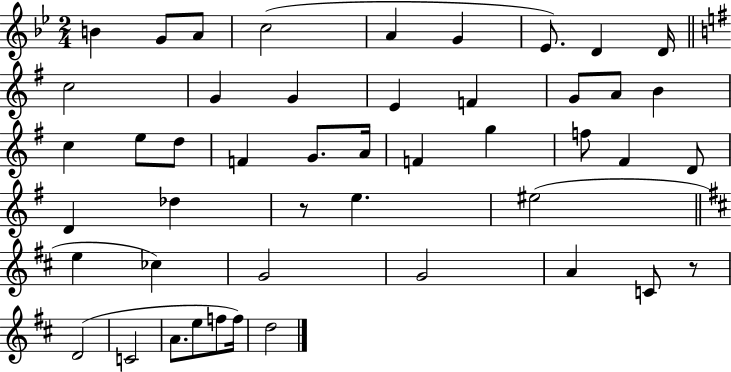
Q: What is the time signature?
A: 2/4